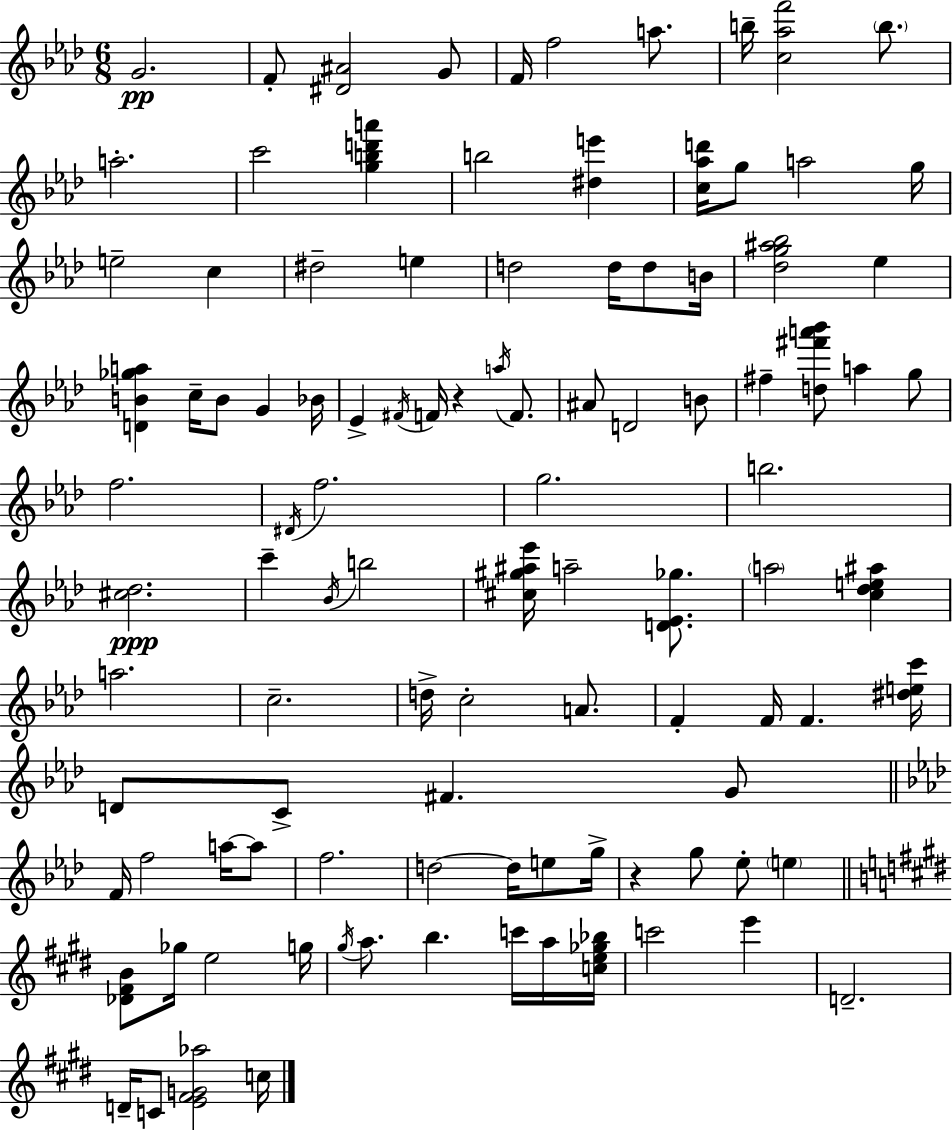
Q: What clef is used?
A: treble